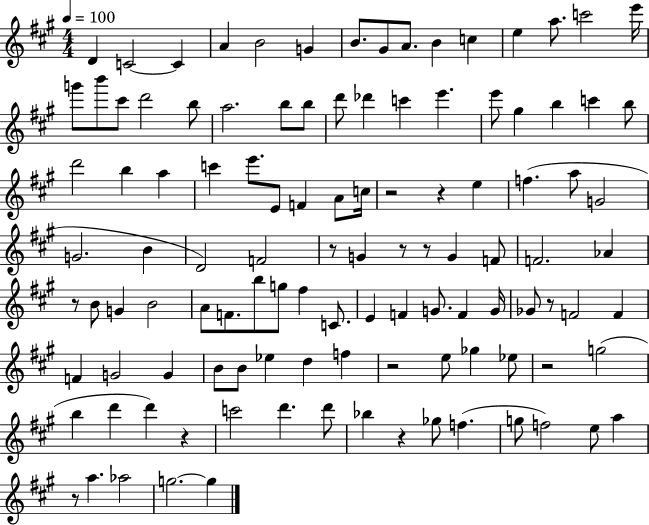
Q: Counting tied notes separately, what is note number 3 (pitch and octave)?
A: C4